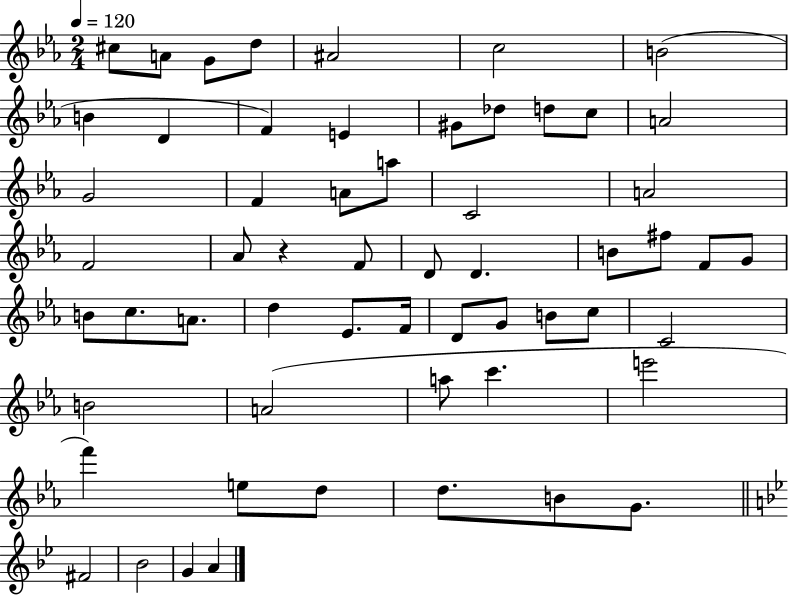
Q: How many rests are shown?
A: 1